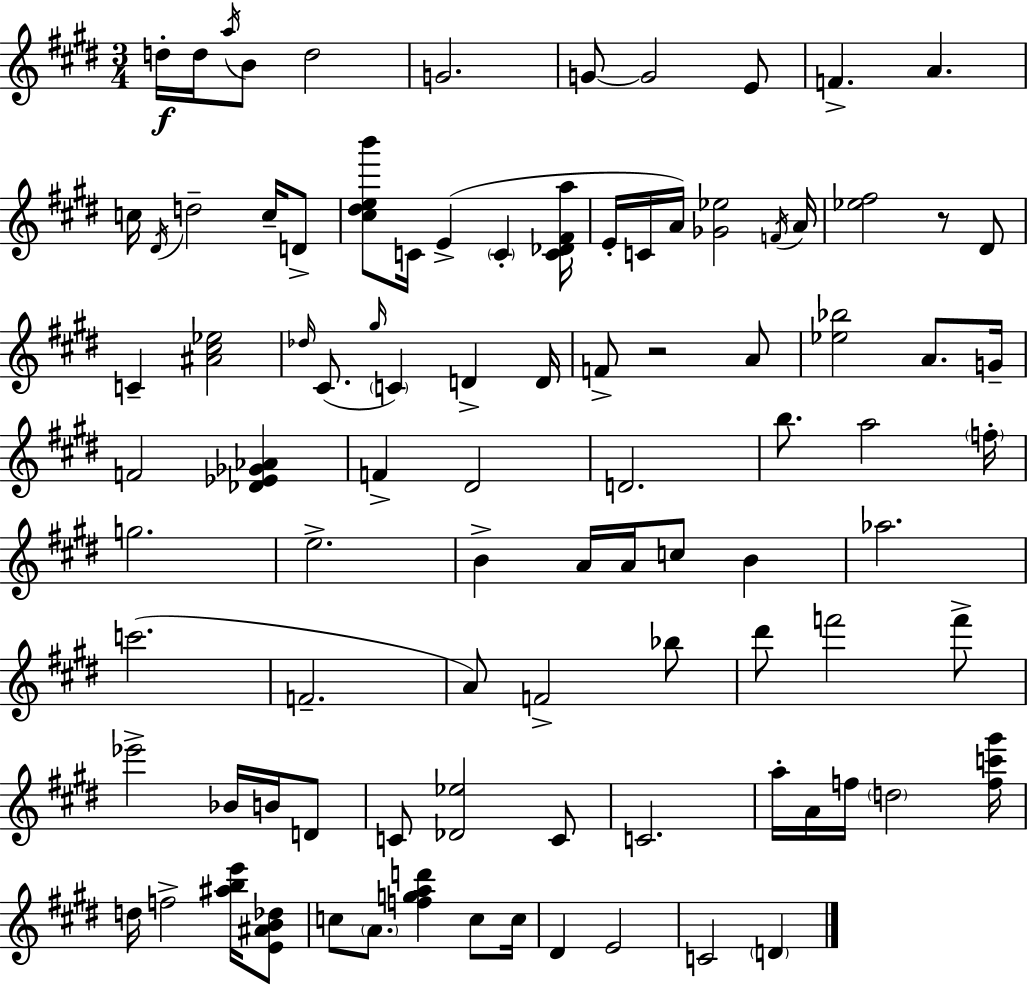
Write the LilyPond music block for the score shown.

{
  \clef treble
  \numericTimeSignature
  \time 3/4
  \key e \major
  d''16-.\f d''16 \acciaccatura { a''16 } b'8 d''2 | g'2. | g'8~ g'2 e'8 | f'4.-> a'4. | \break c''16 \acciaccatura { dis'16 } d''2-- c''16-- d'8-> | <cis'' dis'' e'' b'''>8 c'16 e'4->( \parenthesize c'4-. <c' des' fis' a''>16 | e'16-. c'16 a'16) <ges' ees''>2 \acciaccatura { f'16 } a'16 | <ees'' fis''>2 r8 dis'8 | \break c'4-- <ais' cis'' ees''>2 | \grace { des''16 } cis'8.( \grace { gis''16 } \parenthesize c'4) d'4-> d'16 | f'8-> r2 a'8 | <ees'' bes''>2 a'8. g'16-- | \break f'2 <des' ees' ges' aes'>4 | f'4-> dis'2 | d'2. | b''8. a''2 \parenthesize f''16-. | \break g''2. | e''2.-> | b'4-> a'16 a'16 c''8 b'4 | aes''2. | \break c'''2.( | f'2.-- | a'8) f'2-> bes''8 | dis'''8 f'''2 f'''8-> | \break ees'''2-> bes'16 b'16 d'8 | c'8 <des' ees''>2 c'8 | c'2. | a''16-. a'16 f''16 \parenthesize d''2 <f'' c''' gis'''>16 | \break d''16 f''2-> <ais'' b'' e'''>16 <e' ais' b' des''>8 | c''8 \parenthesize a'8. <f'' g'' a'' d'''>4 c''8 c''16 | dis'4 e'2 | c'2 \parenthesize d'4 | \break \bar "|."
}